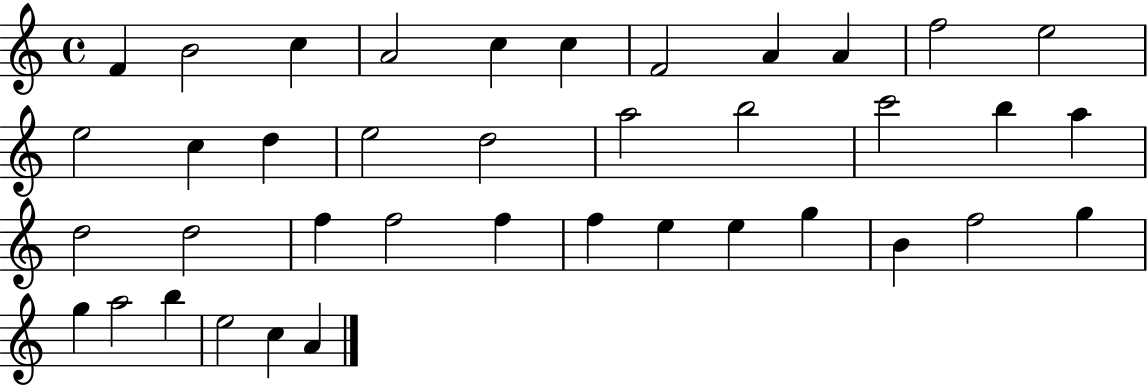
F4/q B4/h C5/q A4/h C5/q C5/q F4/h A4/q A4/q F5/h E5/h E5/h C5/q D5/q E5/h D5/h A5/h B5/h C6/h B5/q A5/q D5/h D5/h F5/q F5/h F5/q F5/q E5/q E5/q G5/q B4/q F5/h G5/q G5/q A5/h B5/q E5/h C5/q A4/q